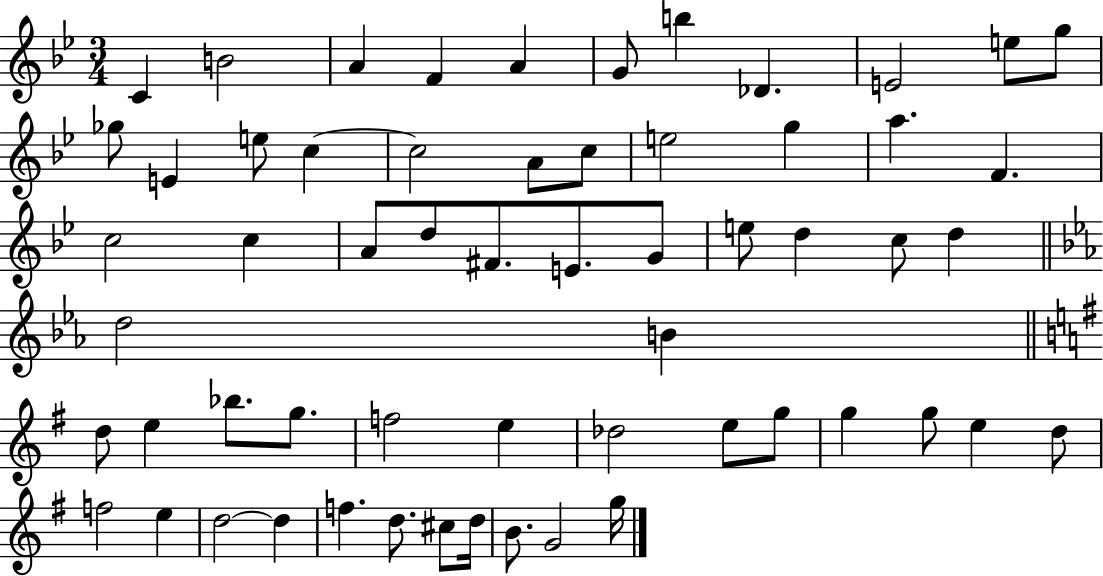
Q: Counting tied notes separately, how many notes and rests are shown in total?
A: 59